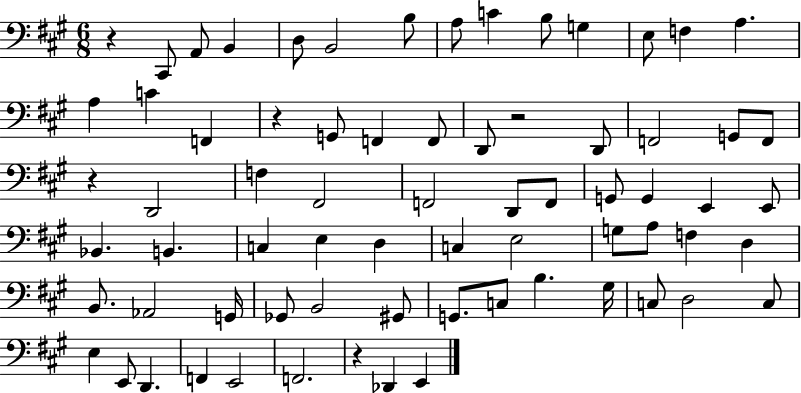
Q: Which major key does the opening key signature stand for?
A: A major